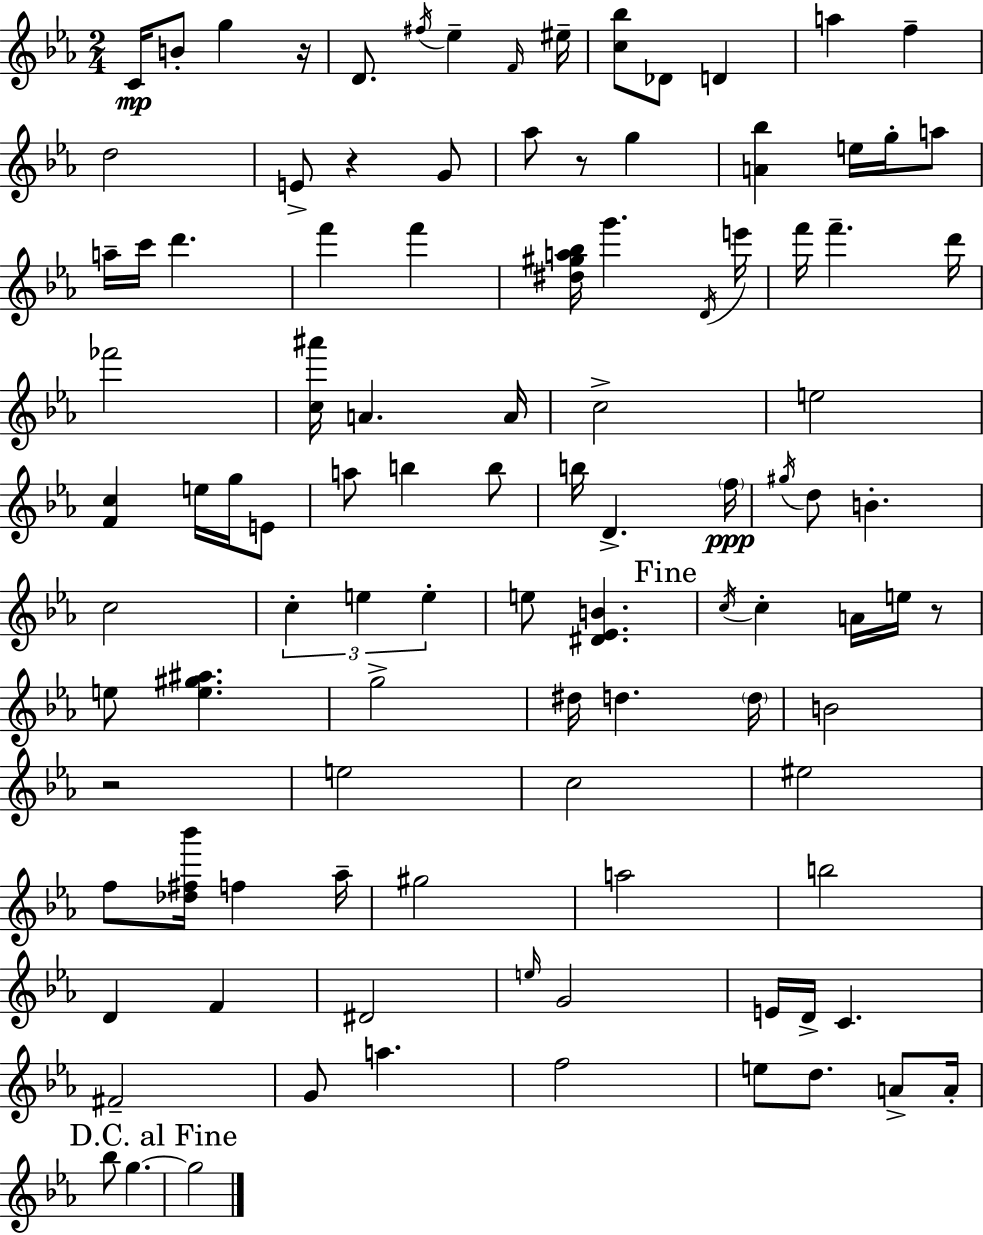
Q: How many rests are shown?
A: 5